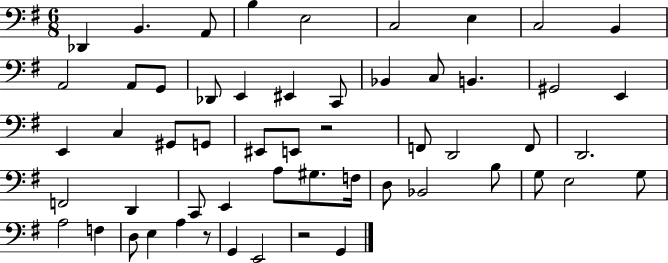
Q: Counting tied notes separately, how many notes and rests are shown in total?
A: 55